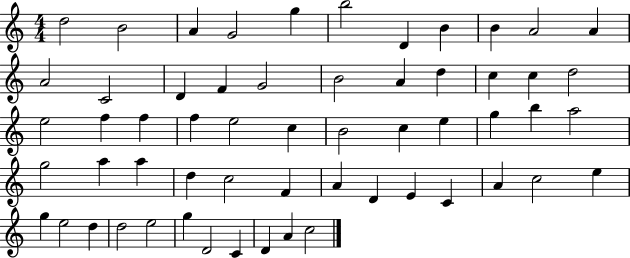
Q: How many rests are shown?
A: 0